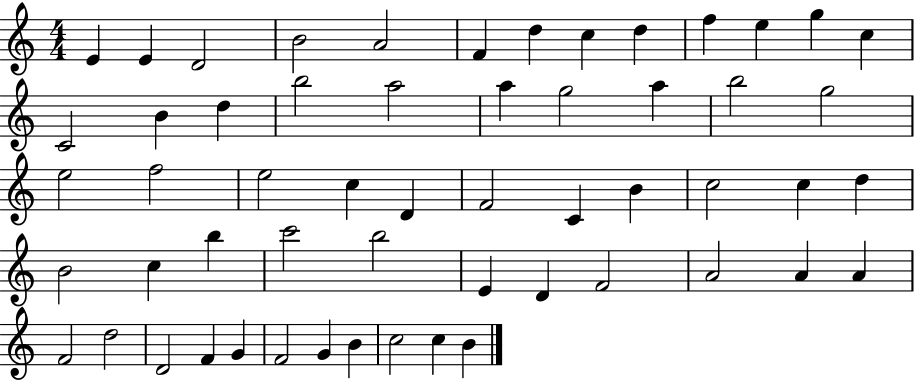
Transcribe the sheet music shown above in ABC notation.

X:1
T:
M:4/4
L:1/8
K:C
E2 E2 D4 | B4 A4 | F2 d2 c2 d2 | f2 e2 g2 c2 |
C4 B2 d2 | b4 a4 | a2 g4 a2 | b4 g4 |
e4 f4 | e4 c2 D2 | F4 C2 B2 | c4 c2 d2 |
B4 c2 b2 | c'4 b4 | E2 D2 F4 | A4 A2 A2 |
F4 d4 | D4 F2 G2 | F4 G2 B2 | c4 c2 B2 |]